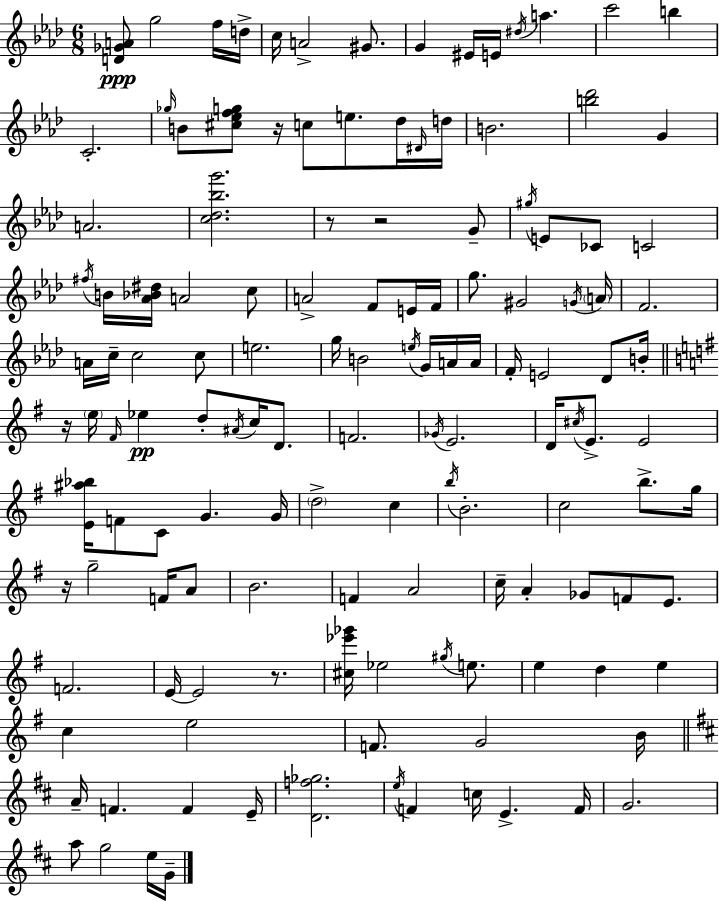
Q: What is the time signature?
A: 6/8